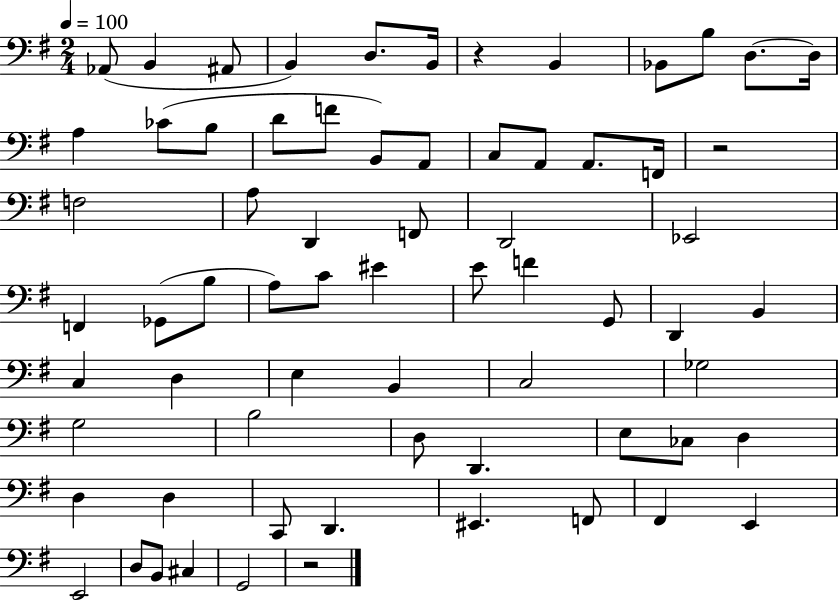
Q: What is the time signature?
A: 2/4